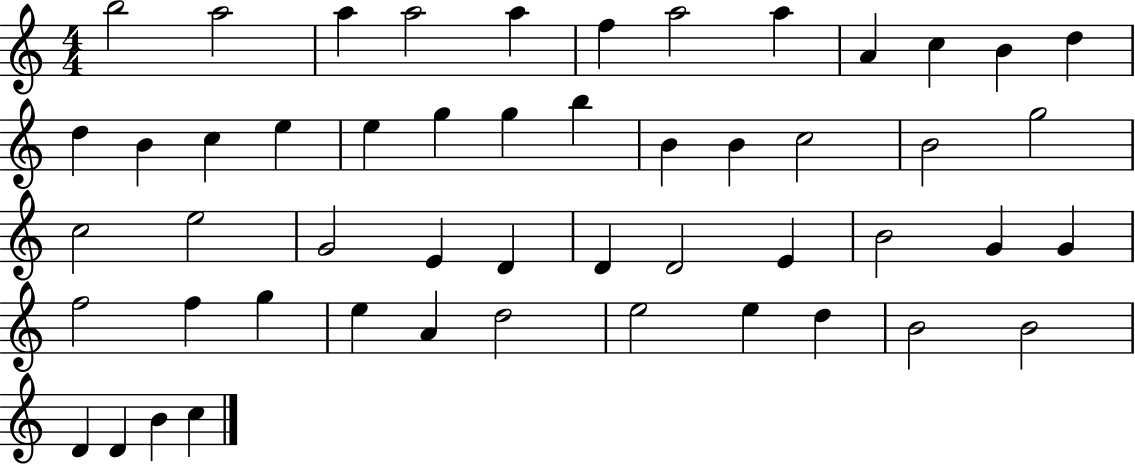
{
  \clef treble
  \numericTimeSignature
  \time 4/4
  \key c \major
  b''2 a''2 | a''4 a''2 a''4 | f''4 a''2 a''4 | a'4 c''4 b'4 d''4 | \break d''4 b'4 c''4 e''4 | e''4 g''4 g''4 b''4 | b'4 b'4 c''2 | b'2 g''2 | \break c''2 e''2 | g'2 e'4 d'4 | d'4 d'2 e'4 | b'2 g'4 g'4 | \break f''2 f''4 g''4 | e''4 a'4 d''2 | e''2 e''4 d''4 | b'2 b'2 | \break d'4 d'4 b'4 c''4 | \bar "|."
}